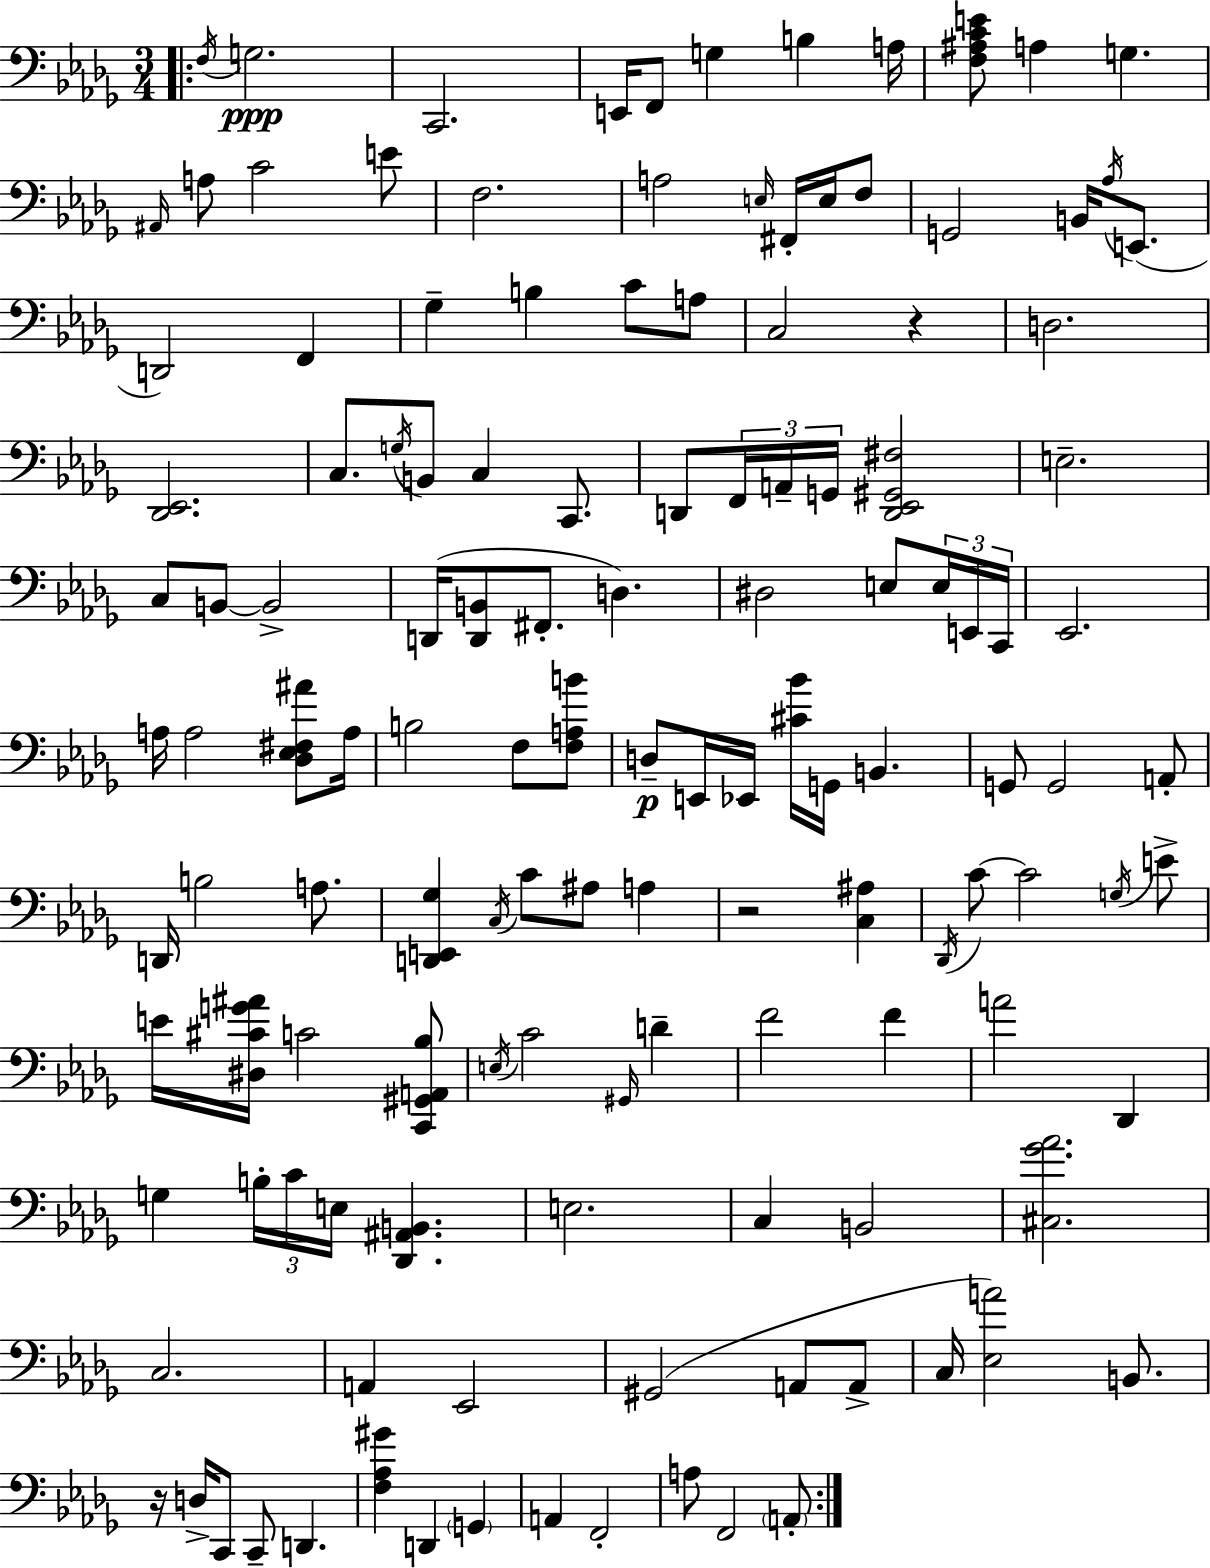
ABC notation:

X:1
T:
M:3/4
L:1/8
K:Bbm clef=bass
|: {/F,/2} !ppp!=G,6 | C,,6 | =E,,/2 F,, =G,2 =B,2 =A,/2 | [F,^A,C=E] =A,2 =G,3 |
{^A,,/2} =A, C4 =E | F,6 | =A,4 {=E,/2} .^F,,/2 =E,/2 =F, | =G,,4 =B,,/2 {/A,/2} (=E,,3/2 |
=D,,4) F,,2 | !tenuto!G,2 =B,2 C =A, | C,4 z2 | =D,6 |
[D,,E,,]6 | C,3/2 {/=G,/2} =B,, C,2 C,,3/2 | =D,, (3F,,/2 !tenuto!=A,,/2 =G,,/2 [=D,,E,,^G,,^F,]4 | !tenuto!=E,6 |
C, =B,,- !accent!=B,,4 | (=D,,/2 [=D,,=B,,] .^F,,3/2 =D,3) | ^D,4 =E, (3=E,/2 =E,,/2 C,,/2 | E,,6 |
=A,/2 =A,4 [D,E,^F,^A] =A,/2 | =B,4 F, [F,=A,=B] | !p!!tenuto!=D, =E,,/2 _E,,/2 [^CB]/2 =G,,/2 =B,,3 | =G,, =G,,4 .=A,, |
=D,,/2 =B,4 =A,3/2 | [=D,,=E,,G,]2 {/C,/2} C ^A, =A,2 | z4 [C,^A,]2 | {/D,,/2} C- C4 {/=G,/2} !accent!=E |
=E/2 [^D,^C=G^A]/2 =C4 [=C,,^G,,=A,,B,] | {/=E,/2} C4 {^G,,/2} !tenuto!=D2 | F4 F2 | =A4 D,,2 |
=G,2 (3.=B,/2 C/2 =E,/2 [D,,^A,,=B,,]3 | =E,6 | C,2 =B,,4 | [^C,GA]6 |
C,6 | =A,,2 E,,4 | (^G,,4 =A,, !accent!=A,, | C,/2 [E,=A]4) =B,,3/2 |
z/2 !accent!=D,/2 C,, !tenuto!C,, =D,,3 | [F,A,^G]2 =D,,2 =G,,2 | =A,,2 .F,,4 | =A, F,,4 .=A,, :|